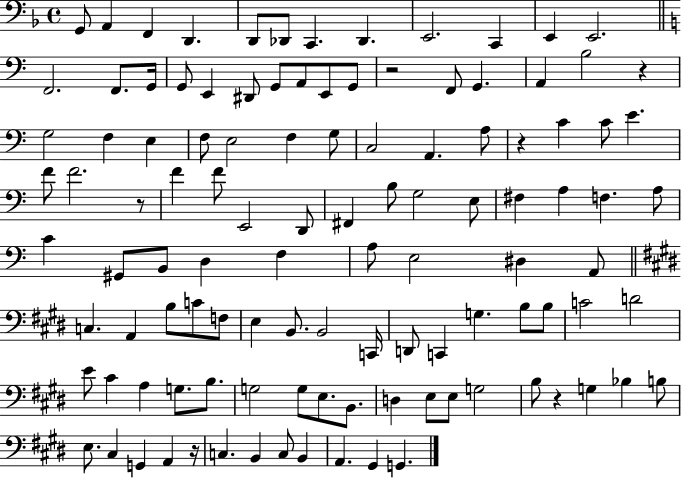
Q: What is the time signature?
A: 4/4